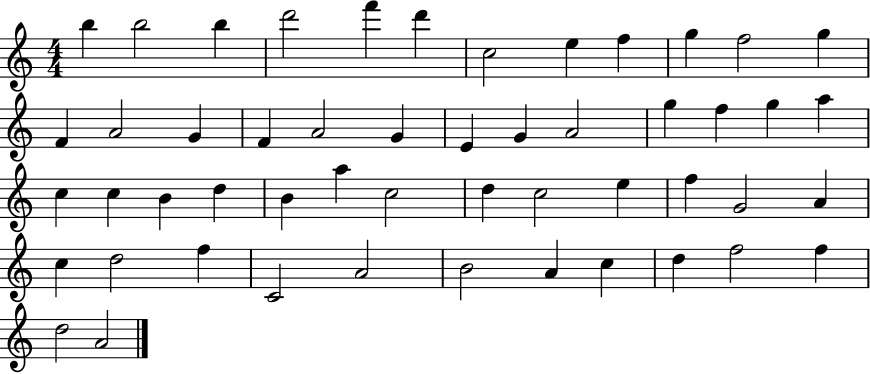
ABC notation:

X:1
T:
M:4/4
L:1/8
K:C
b2 b4 b2 | d'4 f'2 d'2 | c4 e2 f2 | g2 f4 g2 |
F2 A4 G2 | F2 A4 G2 | E2 G2 A4 | g2 f2 g2 a2 |
c2 c2 B2 d2 | B2 a2 c4 | d2 c4 e2 | f2 G4 A2 |
c2 d4 f2 | C4 A4 | B4 A2 c2 | d2 f4 f2 |
d4 A4 |]